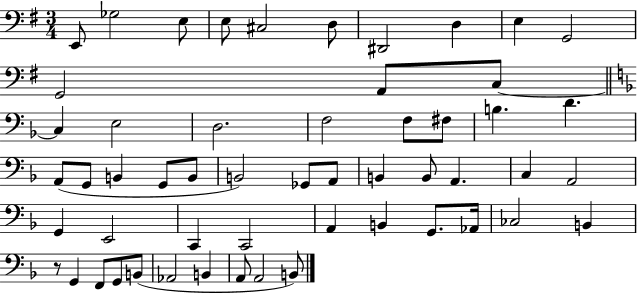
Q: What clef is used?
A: bass